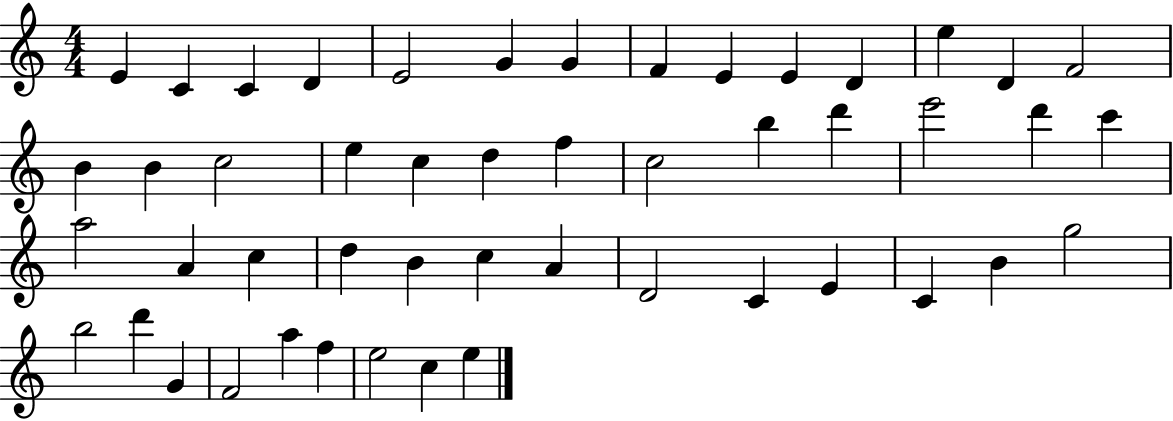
E4/q C4/q C4/q D4/q E4/h G4/q G4/q F4/q E4/q E4/q D4/q E5/q D4/q F4/h B4/q B4/q C5/h E5/q C5/q D5/q F5/q C5/h B5/q D6/q E6/h D6/q C6/q A5/h A4/q C5/q D5/q B4/q C5/q A4/q D4/h C4/q E4/q C4/q B4/q G5/h B5/h D6/q G4/q F4/h A5/q F5/q E5/h C5/q E5/q